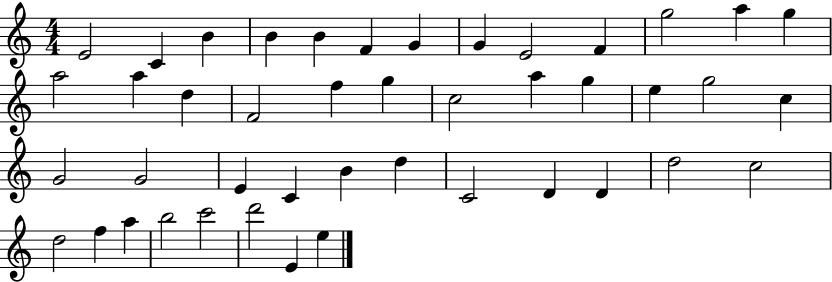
X:1
T:
M:4/4
L:1/8
K:C
E4 C2 B2 | B2 B2 F2 G2 | G2 E4 F2 | g4 a2 g2 |
a4 a2 d2 | F4 f2 g2 | c4 a2 g2 | e2 g4 c2 |
G4 G4 | E2 C2 B2 d2 | C4 D2 D2 | d4 c4 |
d4 f2 a2 | b4 c'4 | d'4 E2 e2 |]